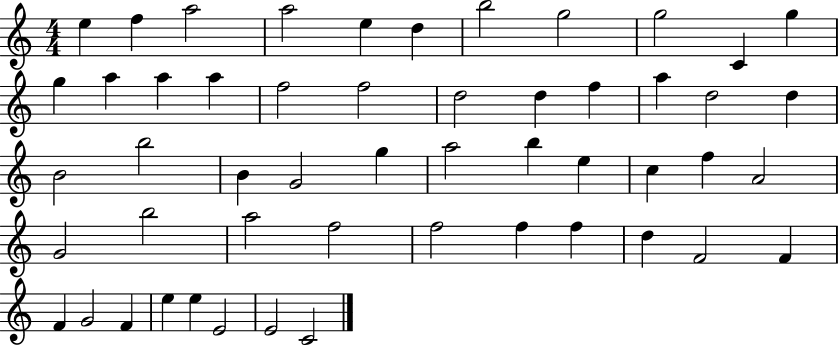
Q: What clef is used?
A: treble